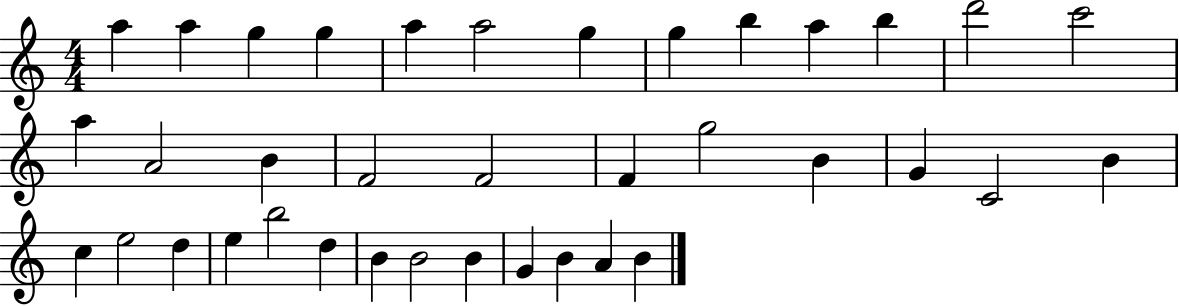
{
  \clef treble
  \numericTimeSignature
  \time 4/4
  \key c \major
  a''4 a''4 g''4 g''4 | a''4 a''2 g''4 | g''4 b''4 a''4 b''4 | d'''2 c'''2 | \break a''4 a'2 b'4 | f'2 f'2 | f'4 g''2 b'4 | g'4 c'2 b'4 | \break c''4 e''2 d''4 | e''4 b''2 d''4 | b'4 b'2 b'4 | g'4 b'4 a'4 b'4 | \break \bar "|."
}